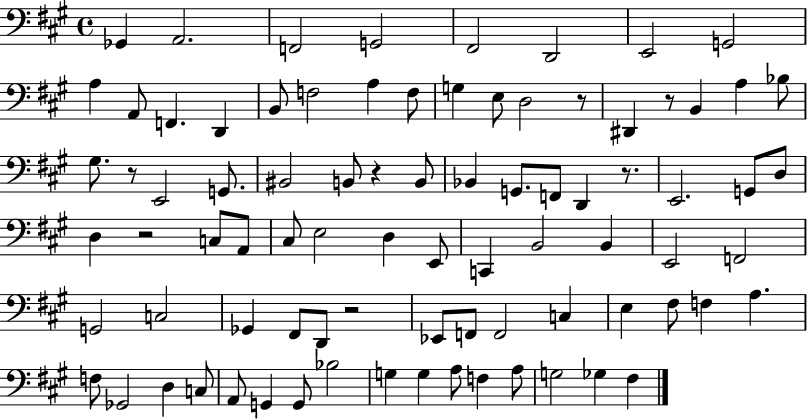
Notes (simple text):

Gb2/q A2/h. F2/h G2/h F#2/h D2/h E2/h G2/h A3/q A2/e F2/q. D2/q B2/e F3/h A3/q F3/e G3/q E3/e D3/h R/e D#2/q R/e B2/q A3/q Bb3/e G#3/e. R/e E2/h G2/e. B#2/h B2/e R/q B2/e Bb2/q G2/e. F2/e D2/q R/e. E2/h. G2/e D3/e D3/q R/h C3/e A2/e C#3/e E3/h D3/q E2/e C2/q B2/h B2/q E2/h F2/h G2/h C3/h Gb2/q F#2/e D2/e R/h Eb2/e F2/e F2/h C3/q E3/q F#3/e F3/q A3/q. F3/e Gb2/h D3/q C3/e A2/e G2/q G2/e Bb3/h G3/q G3/q A3/e F3/q A3/e G3/h Gb3/q F#3/q